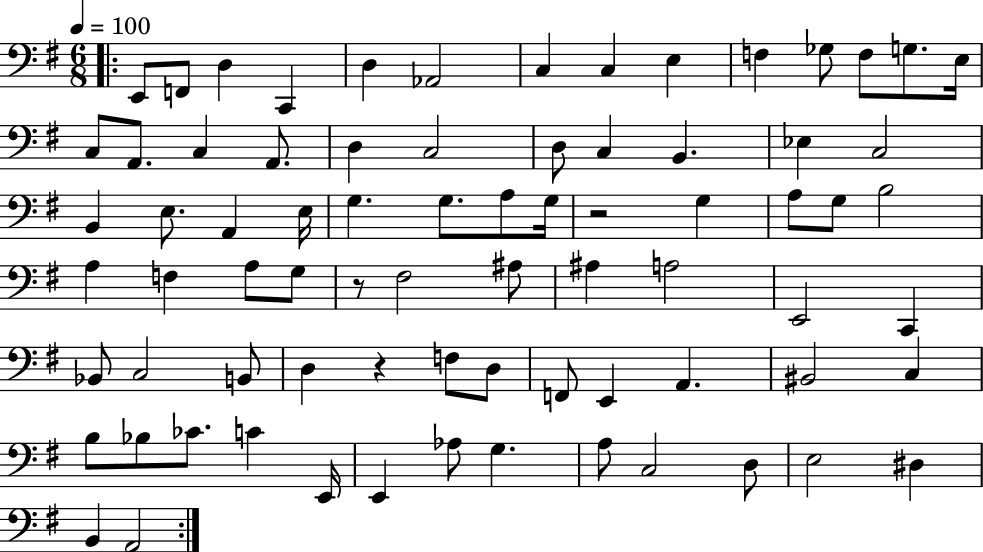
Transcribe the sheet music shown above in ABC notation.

X:1
T:
M:6/8
L:1/8
Q:1/4=100
K:G clef=bass
|: E,, =F,, D,2 C,,2 | D,2 _A,,4 | C,2 C,2 E,2 | =F,2 _G, =F, =G,3/2 E,/2 |
C, A,,3/2 C,2 A,,3/2 | D,2 C,4 | D, C,2 B,,3 | _E,2 C,4 |
B,,2 E,3/2 A,,2 E,/2 | G,3 G,3/2 A, G,/2 | z4 G,2 | A, G, B,4 |
A,2 =F,2 A, G, | z F,4 ^A, | ^A,2 =A,4 | E,,4 C,,2 |
_B,, C,4 =B,, | D,2 z2 =F, D, | =F,, E,,2 A,,3 | ^B,,4 C,2 |
B, _B, _C3/2 =C2 E,,/2 | E,,2 _A, G,3 | A, C,4 D, | E,4 ^D,2 |
B,,2 A,,4 :|